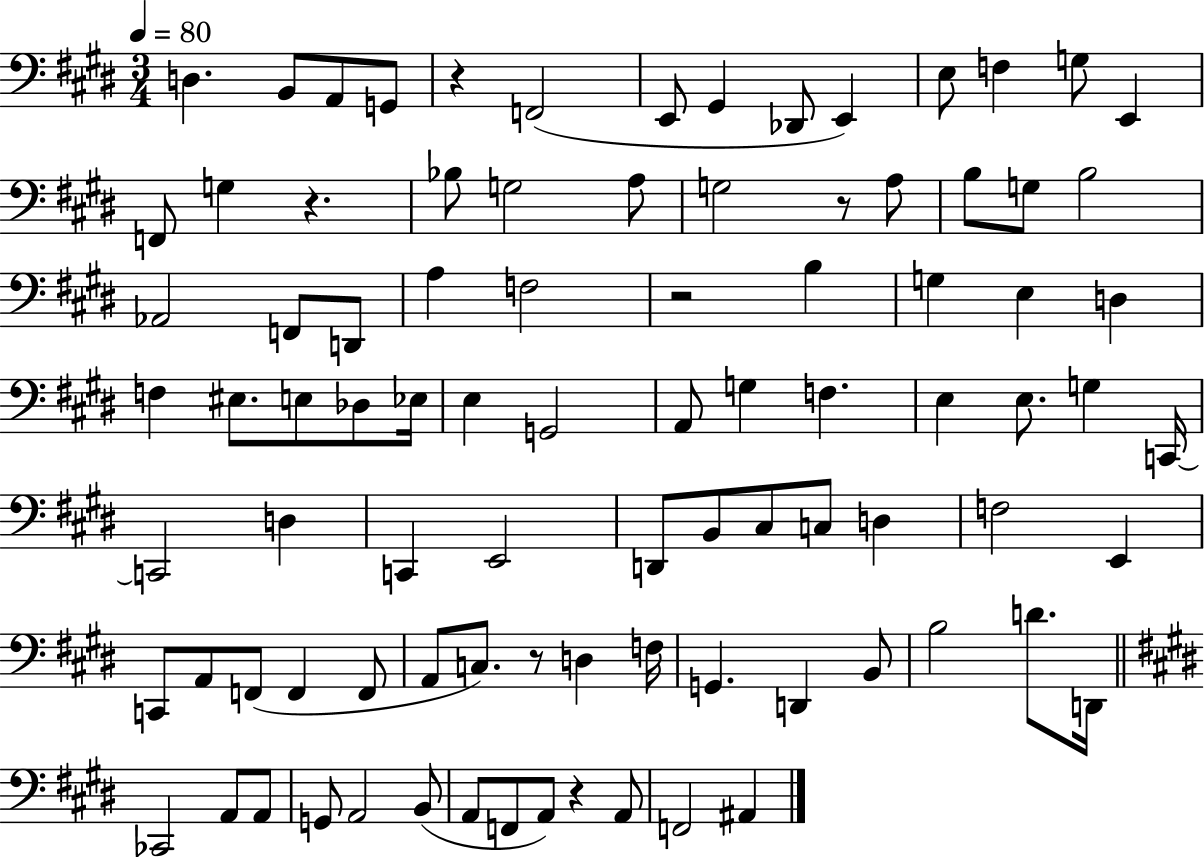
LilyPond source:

{
  \clef bass
  \numericTimeSignature
  \time 3/4
  \key e \major
  \tempo 4 = 80
  d4. b,8 a,8 g,8 | r4 f,2( | e,8 gis,4 des,8 e,4) | e8 f4 g8 e,4 | \break f,8 g4 r4. | bes8 g2 a8 | g2 r8 a8 | b8 g8 b2 | \break aes,2 f,8 d,8 | a4 f2 | r2 b4 | g4 e4 d4 | \break f4 eis8. e8 des8 ees16 | e4 g,2 | a,8 g4 f4. | e4 e8. g4 c,16~ | \break c,2 d4 | c,4 e,2 | d,8 b,8 cis8 c8 d4 | f2 e,4 | \break c,8 a,8 f,8( f,4 f,8 | a,8 c8.) r8 d4 f16 | g,4. d,4 b,8 | b2 d'8. d,16 | \break \bar "||" \break \key e \major ces,2 a,8 a,8 | g,8 a,2 b,8( | a,8 f,8 a,8) r4 a,8 | f,2 ais,4 | \break \bar "|."
}